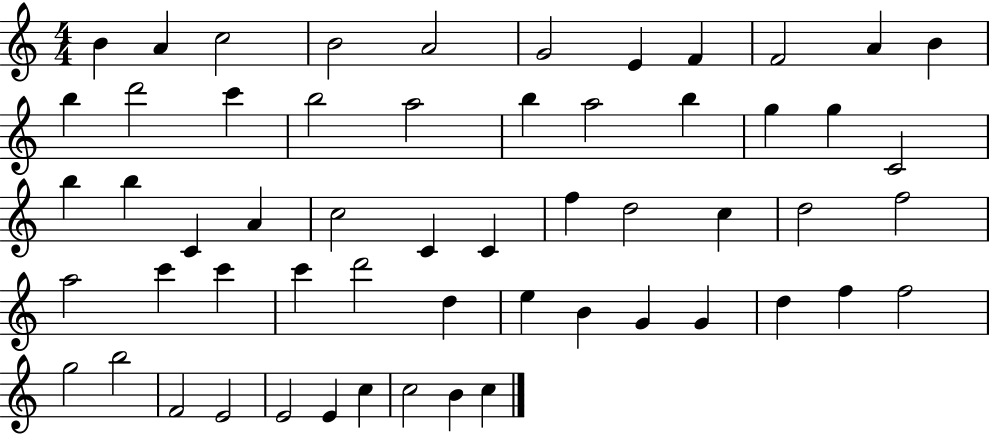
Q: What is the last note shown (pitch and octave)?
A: C5